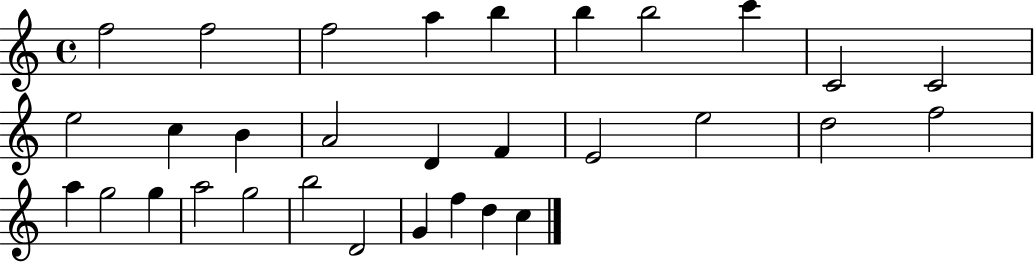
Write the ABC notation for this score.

X:1
T:
M:C
L:1/8
K:C
f4 f4 | f4 a2 b2 | b2 b4 c'2 | C4 C4 |
e4 c2 B2 | A4 D2 F2 | E4 e4 | d4 f4 |
a2 g4 g2 | a4 g4 | b4 D4 | G2 f2 d2 c2 |]